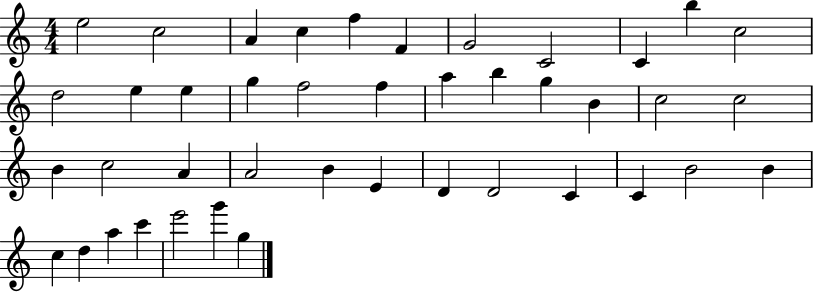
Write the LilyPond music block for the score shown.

{
  \clef treble
  \numericTimeSignature
  \time 4/4
  \key c \major
  e''2 c''2 | a'4 c''4 f''4 f'4 | g'2 c'2 | c'4 b''4 c''2 | \break d''2 e''4 e''4 | g''4 f''2 f''4 | a''4 b''4 g''4 b'4 | c''2 c''2 | \break b'4 c''2 a'4 | a'2 b'4 e'4 | d'4 d'2 c'4 | c'4 b'2 b'4 | \break c''4 d''4 a''4 c'''4 | e'''2 g'''4 g''4 | \bar "|."
}